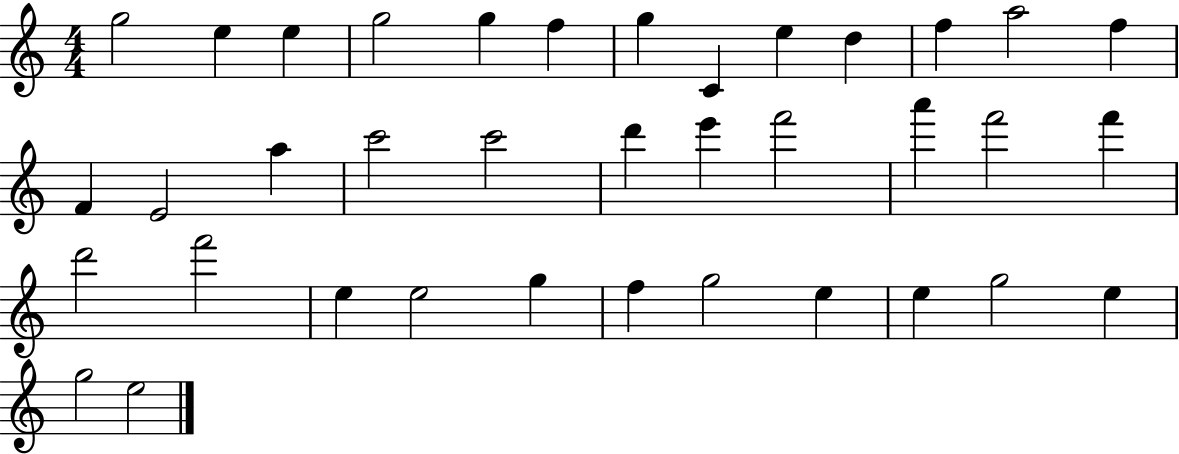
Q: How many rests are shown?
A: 0